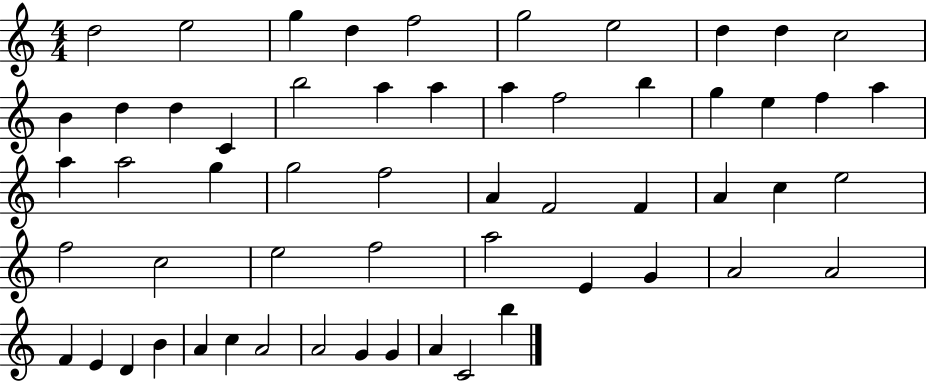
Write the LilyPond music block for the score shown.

{
  \clef treble
  \numericTimeSignature
  \time 4/4
  \key c \major
  d''2 e''2 | g''4 d''4 f''2 | g''2 e''2 | d''4 d''4 c''2 | \break b'4 d''4 d''4 c'4 | b''2 a''4 a''4 | a''4 f''2 b''4 | g''4 e''4 f''4 a''4 | \break a''4 a''2 g''4 | g''2 f''2 | a'4 f'2 f'4 | a'4 c''4 e''2 | \break f''2 c''2 | e''2 f''2 | a''2 e'4 g'4 | a'2 a'2 | \break f'4 e'4 d'4 b'4 | a'4 c''4 a'2 | a'2 g'4 g'4 | a'4 c'2 b''4 | \break \bar "|."
}